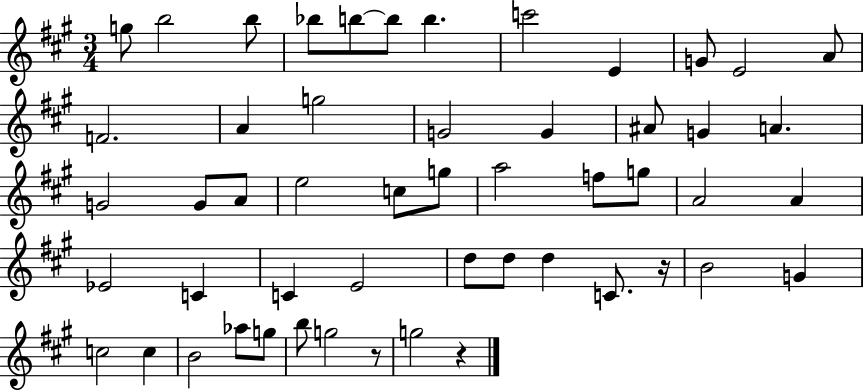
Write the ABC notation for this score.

X:1
T:
M:3/4
L:1/8
K:A
=g b4 b | _b =b- =b =b3 | =c'4 E2 | =G E4 A |
=F6 | A2 =g4 | =G4 =G2 | ^A =G2 =A3 |
=G4 =G A | e4 =c =g | a4 =f =g | A4 A2 |
_E4 =C2 | =C2 E4 | d d d2 =C3/2 z/2 | B4 =G2 |
=c4 =c2 | B4 _a =g | b =g4 z | =g4 z2 |]